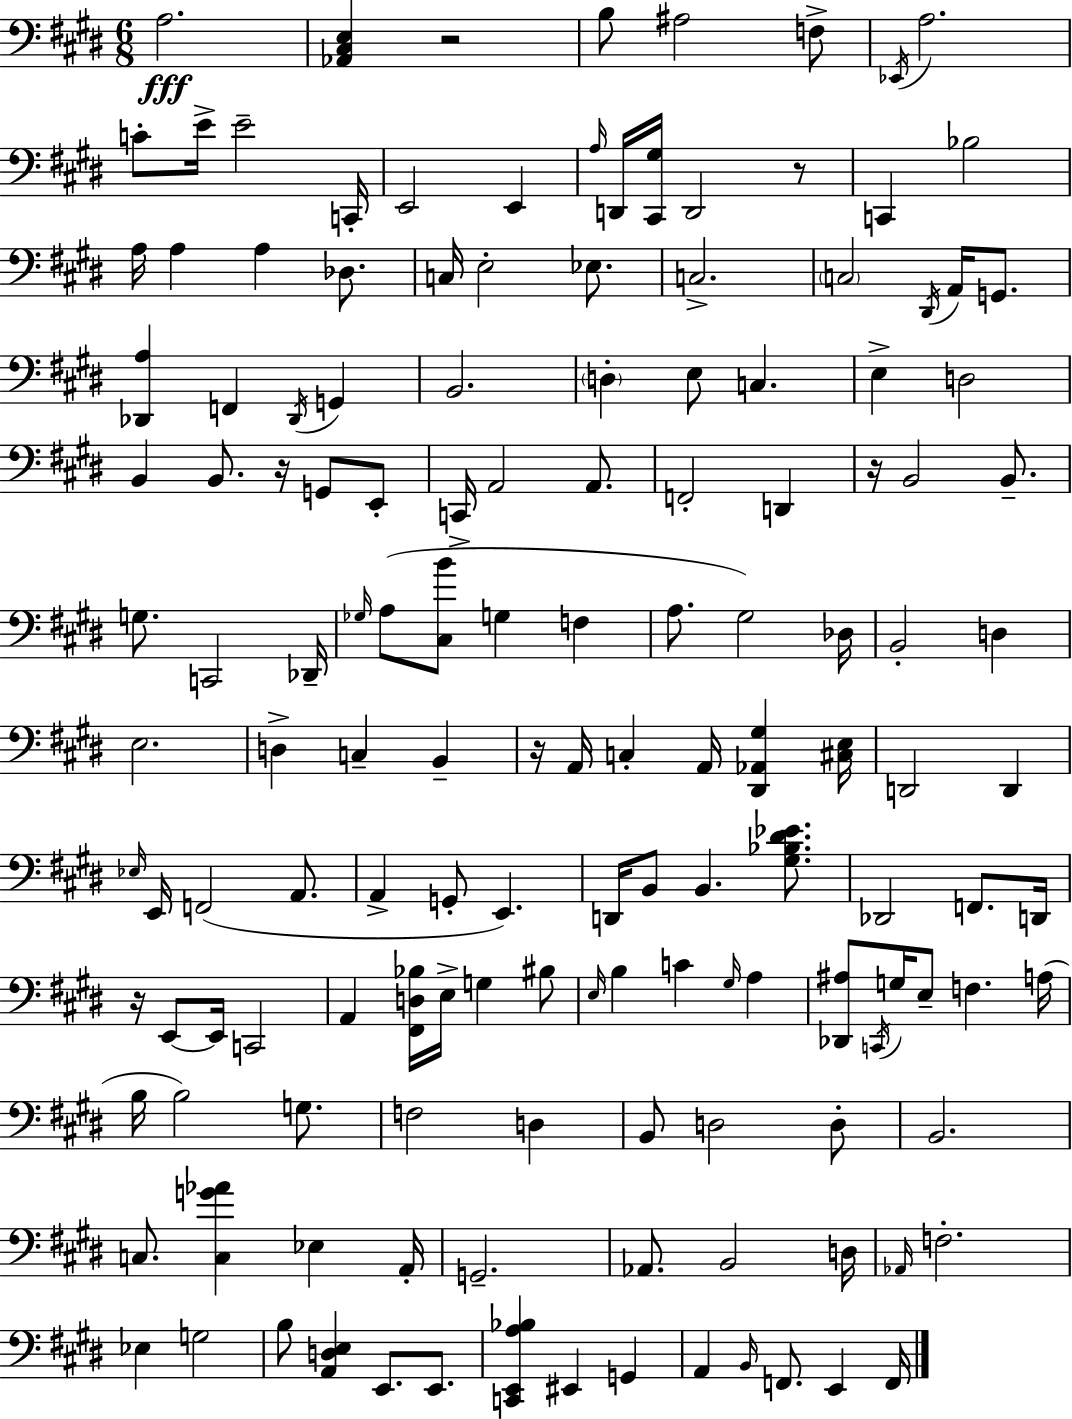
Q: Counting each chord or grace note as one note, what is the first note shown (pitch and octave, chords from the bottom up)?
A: A3